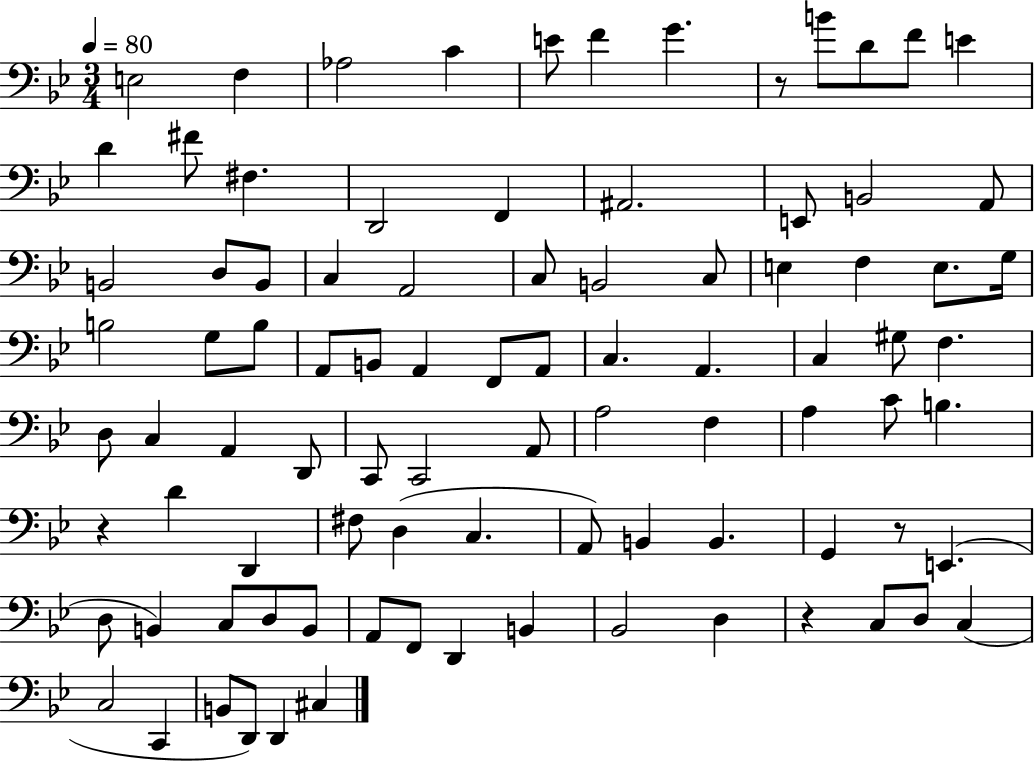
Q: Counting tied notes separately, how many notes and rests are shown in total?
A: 91